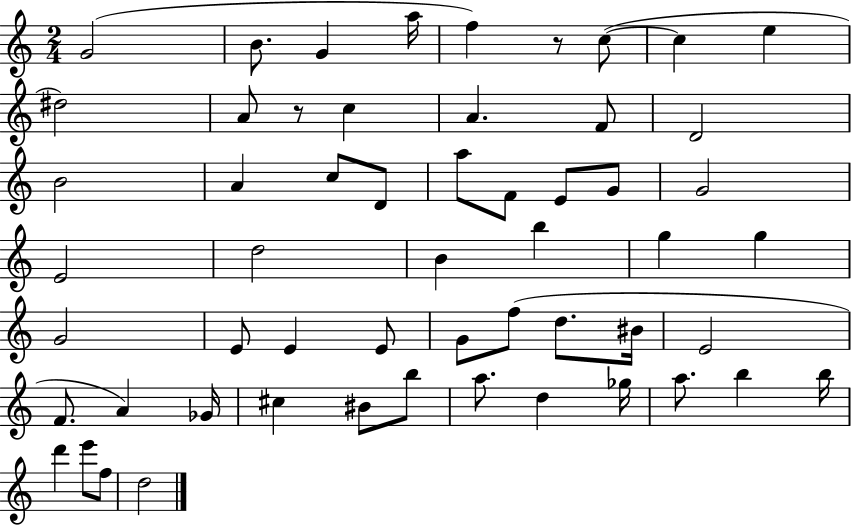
G4/h B4/e. G4/q A5/s F5/q R/e C5/e C5/q E5/q D#5/h A4/e R/e C5/q A4/q. F4/e D4/h B4/h A4/q C5/e D4/e A5/e F4/e E4/e G4/e G4/h E4/h D5/h B4/q B5/q G5/q G5/q G4/h E4/e E4/q E4/e G4/e F5/e D5/e. B#4/s E4/h F4/e. A4/q Gb4/s C#5/q B#4/e B5/e A5/e. D5/q Gb5/s A5/e. B5/q B5/s D6/q E6/e F5/e D5/h